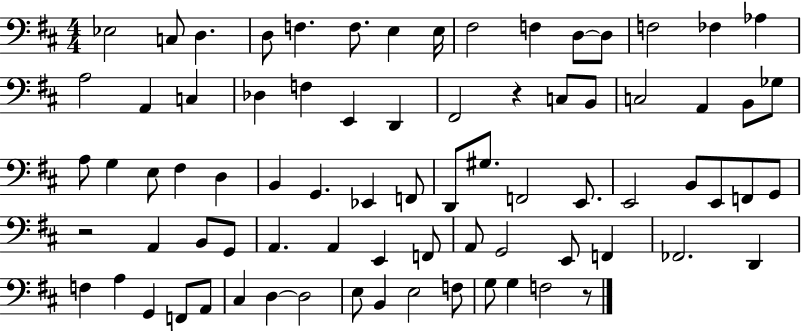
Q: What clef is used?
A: bass